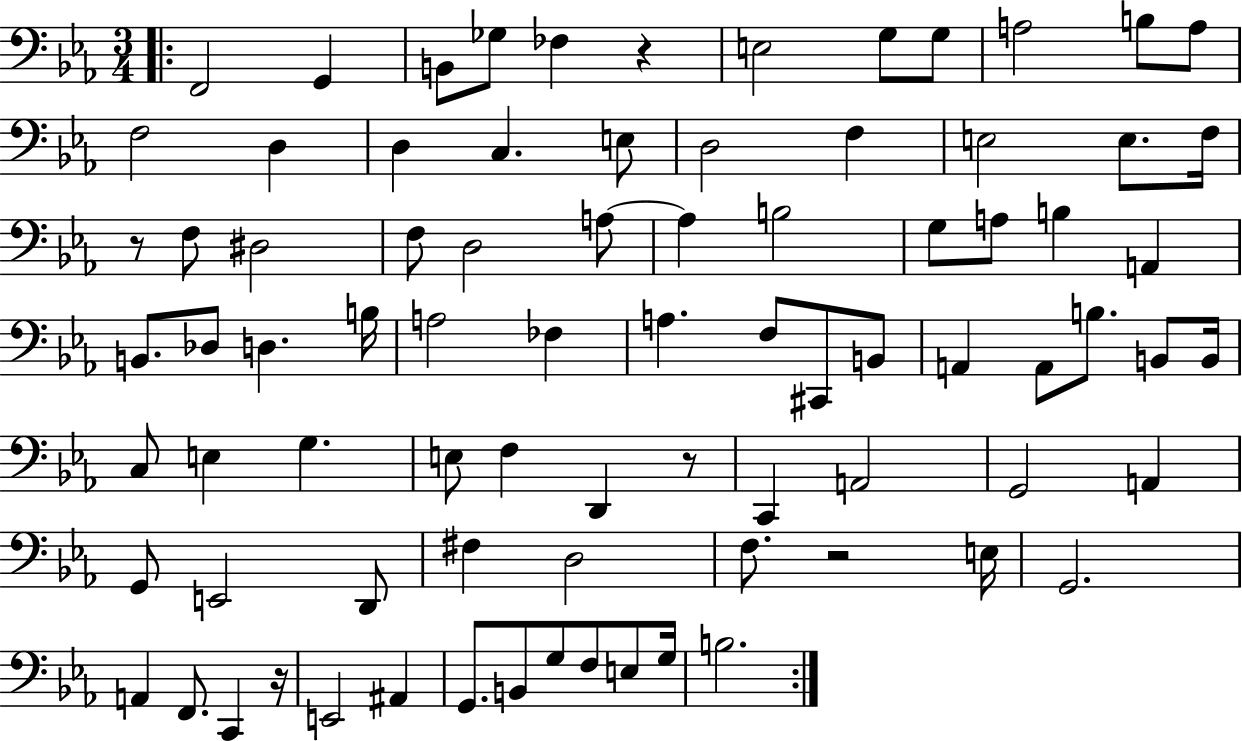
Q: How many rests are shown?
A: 5